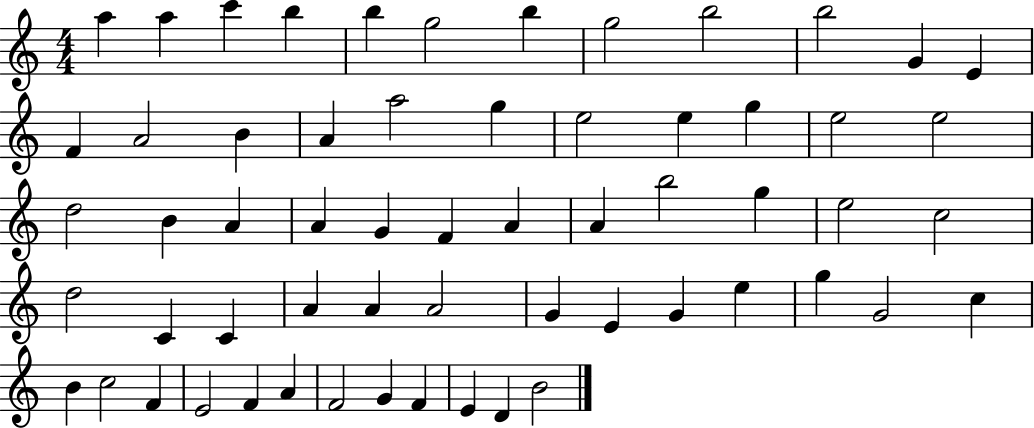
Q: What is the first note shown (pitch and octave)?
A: A5